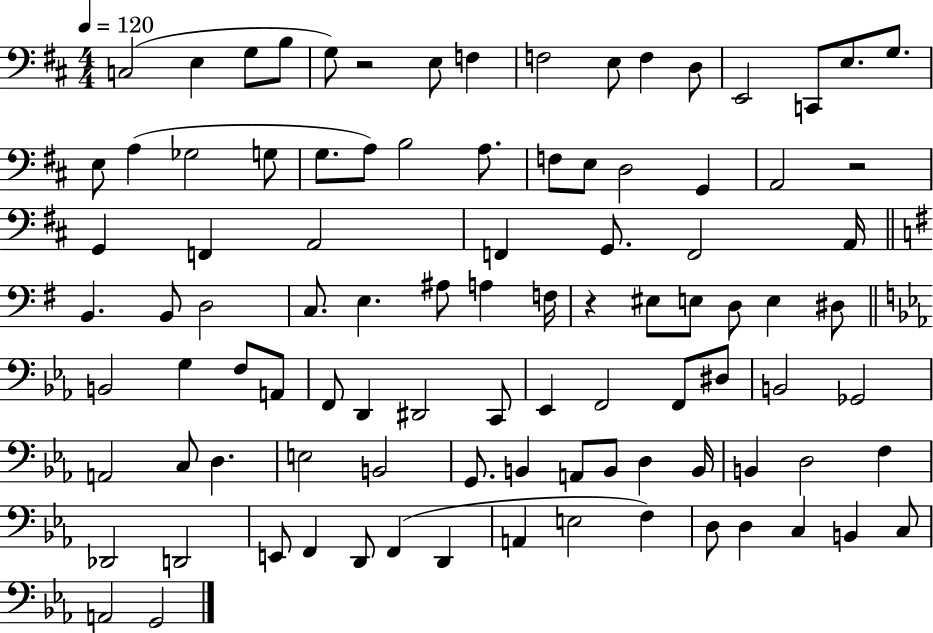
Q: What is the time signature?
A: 4/4